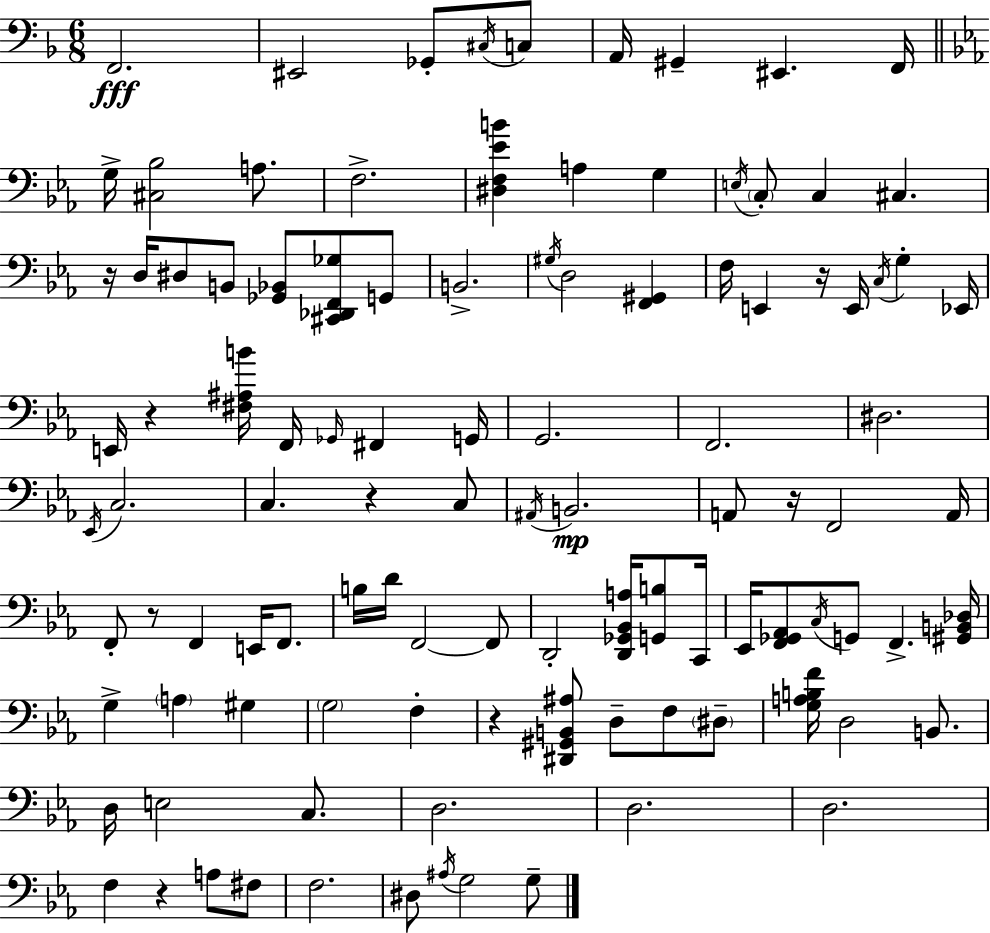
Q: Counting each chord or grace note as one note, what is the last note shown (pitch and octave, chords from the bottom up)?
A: G3